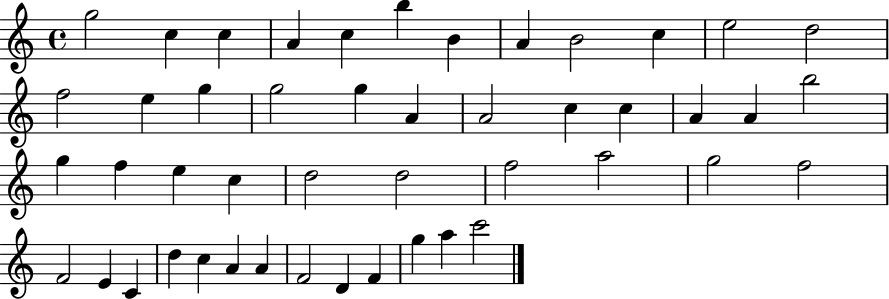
G5/h C5/q C5/q A4/q C5/q B5/q B4/q A4/q B4/h C5/q E5/h D5/h F5/h E5/q G5/q G5/h G5/q A4/q A4/h C5/q C5/q A4/q A4/q B5/h G5/q F5/q E5/q C5/q D5/h D5/h F5/h A5/h G5/h F5/h F4/h E4/q C4/q D5/q C5/q A4/q A4/q F4/h D4/q F4/q G5/q A5/q C6/h